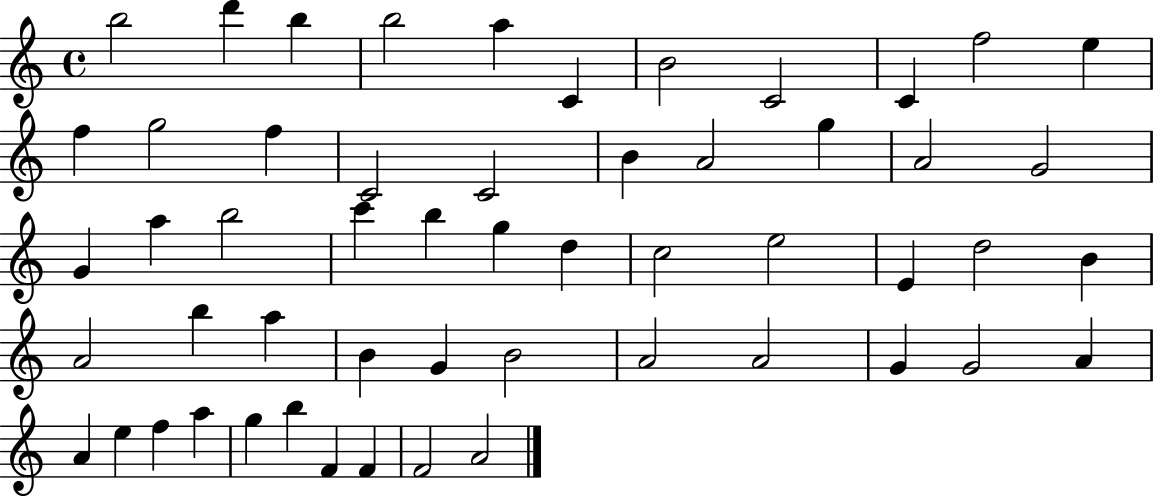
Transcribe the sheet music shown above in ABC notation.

X:1
T:
M:C
L:1/8
K:C
b4 d'2 b2 | b4 a2 C2 | B4 C4 | C2 f4 e2 |
f2 g4 f2 | C4 C4 | B2 A4 g2 | A4 G4 |
G2 a2 b4 | c'2 b2 g2 d2 | c4 e4 | E2 d4 B2 |
A4 b2 a2 | B2 G2 B4 | A4 A4 | G2 G4 A2 |
A2 e2 f2 a2 | g2 b2 F2 F2 | F4 A4 |]